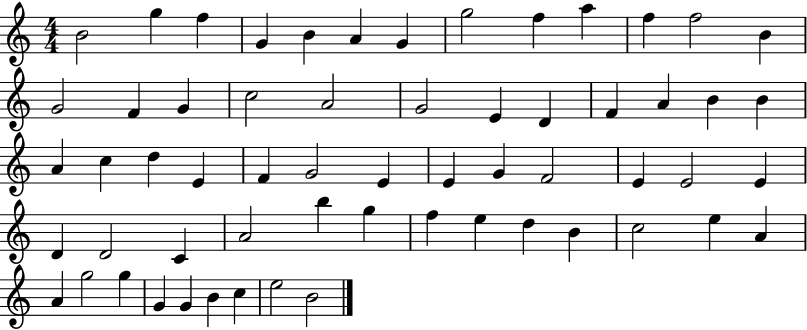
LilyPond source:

{
  \clef treble
  \numericTimeSignature
  \time 4/4
  \key c \major
  b'2 g''4 f''4 | g'4 b'4 a'4 g'4 | g''2 f''4 a''4 | f''4 f''2 b'4 | \break g'2 f'4 g'4 | c''2 a'2 | g'2 e'4 d'4 | f'4 a'4 b'4 b'4 | \break a'4 c''4 d''4 e'4 | f'4 g'2 e'4 | e'4 g'4 f'2 | e'4 e'2 e'4 | \break d'4 d'2 c'4 | a'2 b''4 g''4 | f''4 e''4 d''4 b'4 | c''2 e''4 a'4 | \break a'4 g''2 g''4 | g'4 g'4 b'4 c''4 | e''2 b'2 | \bar "|."
}